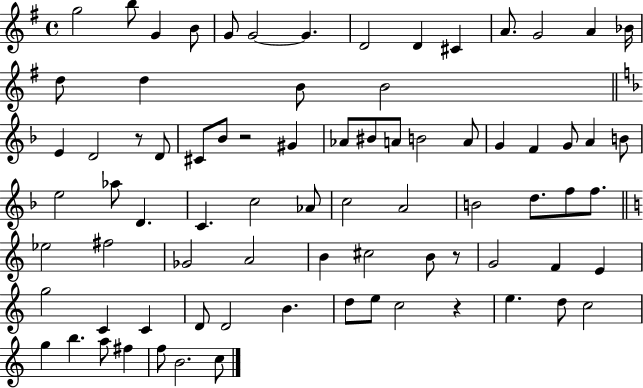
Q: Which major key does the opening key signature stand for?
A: G major